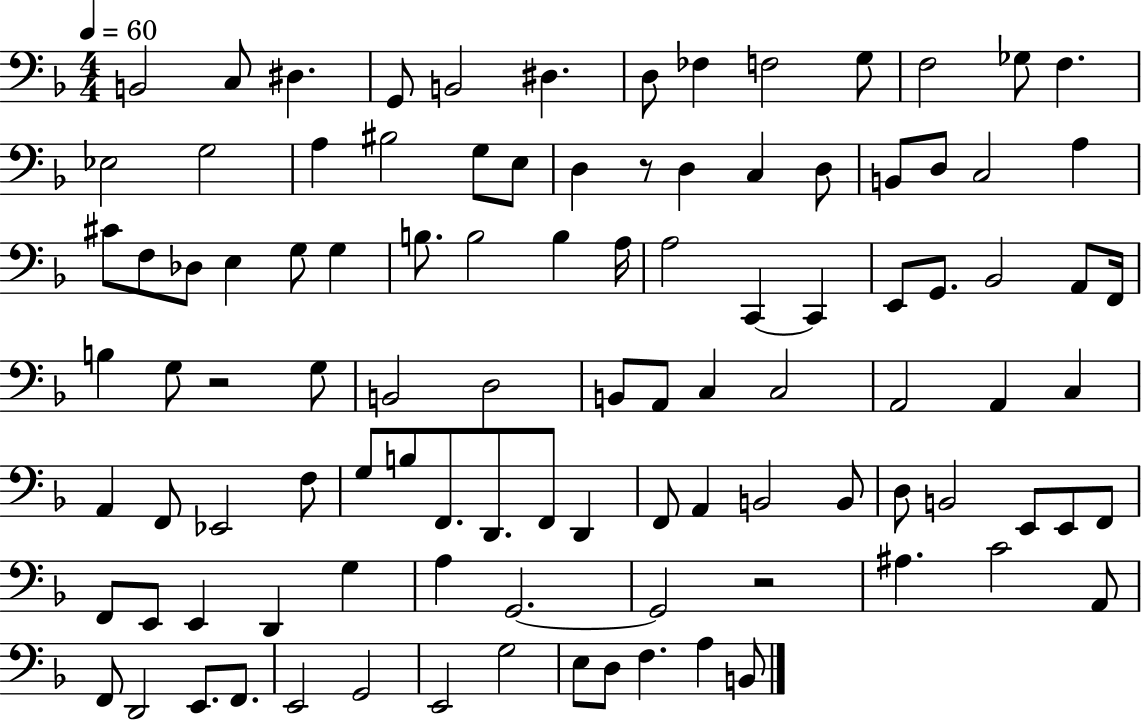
B2/h C3/e D#3/q. G2/e B2/h D#3/q. D3/e Fb3/q F3/h G3/e F3/h Gb3/e F3/q. Eb3/h G3/h A3/q B#3/h G3/e E3/e D3/q R/e D3/q C3/q D3/e B2/e D3/e C3/h A3/q C#4/e F3/e Db3/e E3/q G3/e G3/q B3/e. B3/h B3/q A3/s A3/h C2/q C2/q E2/e G2/e. Bb2/h A2/e F2/s B3/q G3/e R/h G3/e B2/h D3/h B2/e A2/e C3/q C3/h A2/h A2/q C3/q A2/q F2/e Eb2/h F3/e G3/e B3/e F2/e. D2/e. F2/e D2/q F2/e A2/q B2/h B2/e D3/e B2/h E2/e E2/e F2/e F2/e E2/e E2/q D2/q G3/q A3/q G2/h. G2/h R/h A#3/q. C4/h A2/e F2/e D2/h E2/e. F2/e. E2/h G2/h E2/h G3/h E3/e D3/e F3/q. A3/q B2/e